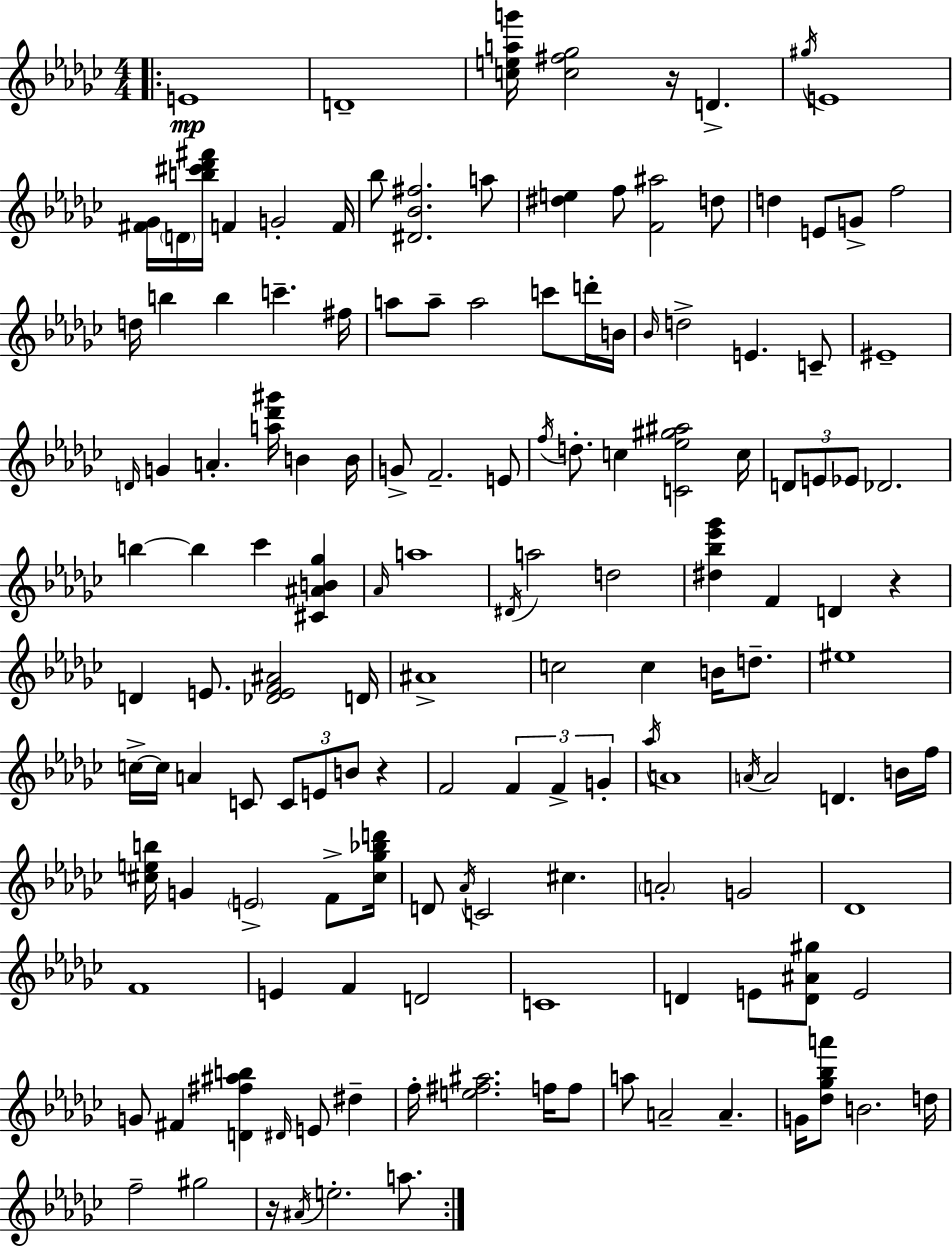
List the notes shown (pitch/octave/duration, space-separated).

E4/w D4/w [C5,E5,A5,G6]/s [C5,F#5,Gb5]/h R/s D4/q. {G#5/s} E4/w [F#4,Gb4]/s D4/s [B5,C#6,Db6,F#6]/s F4/q G4/h F4/s Bb5/e [D#4,Bb4,F#5]/h. A5/e [D#5,E5]/q F5/e [F4,A#5]/h D5/e D5/q E4/e G4/e F5/h D5/s B5/q B5/q C6/q. F#5/s A5/e A5/e A5/h C6/e D6/s B4/s {Bb4/s} D5/h E4/q. C4/e E#4/w {D4/s} G4/q A4/q. [A5,Db6,G#6]/s B4/q B4/s G4/e F4/h. E4/e {F5/s} D5/e. C5/q [C4,Eb5,G#5,A#5]/h C5/s 3(D4/e E4/e Eb4/e) Db4/h. B5/q B5/q Cb6/q [C#4,A#4,B4,Gb5]/q {Ab4/s} A5/w {D#4/s} A5/h D5/h [D#5,Bb5,Eb6,Gb6]/q F4/q D4/q R/q D4/q E4/e. [Db4,E4,F4,A#4]/h D4/s A#4/w C5/h C5/q B4/s D5/e. E#5/w C5/s C5/s A4/q C4/e 3(C4/e E4/e B4/e) R/q F4/h 3(F4/q F4/q G4/q) {Ab5/s} A4/w {A4/s} A4/h D4/q. B4/s F5/s [C#5,E5,B5]/s G4/q E4/h F4/e [C#5,Gb5,Bb5,D6]/s D4/e {Ab4/s} C4/h C#5/q. A4/h G4/h Db4/w F4/w E4/q F4/q D4/h C4/w D4/q E4/e [D4,A#4,G#5]/e E4/h G4/e F#4/q [D4,F#5,A#5,B5]/q {D#4/s} E4/e D#5/q F5/s [E5,F#5,A#5]/h. F5/s F5/e A5/e A4/h A4/q. G4/s [Db5,Gb5,Bb5,A6]/e B4/h. D5/s F5/h G#5/h R/s {A#4/s} E5/h. A5/e.